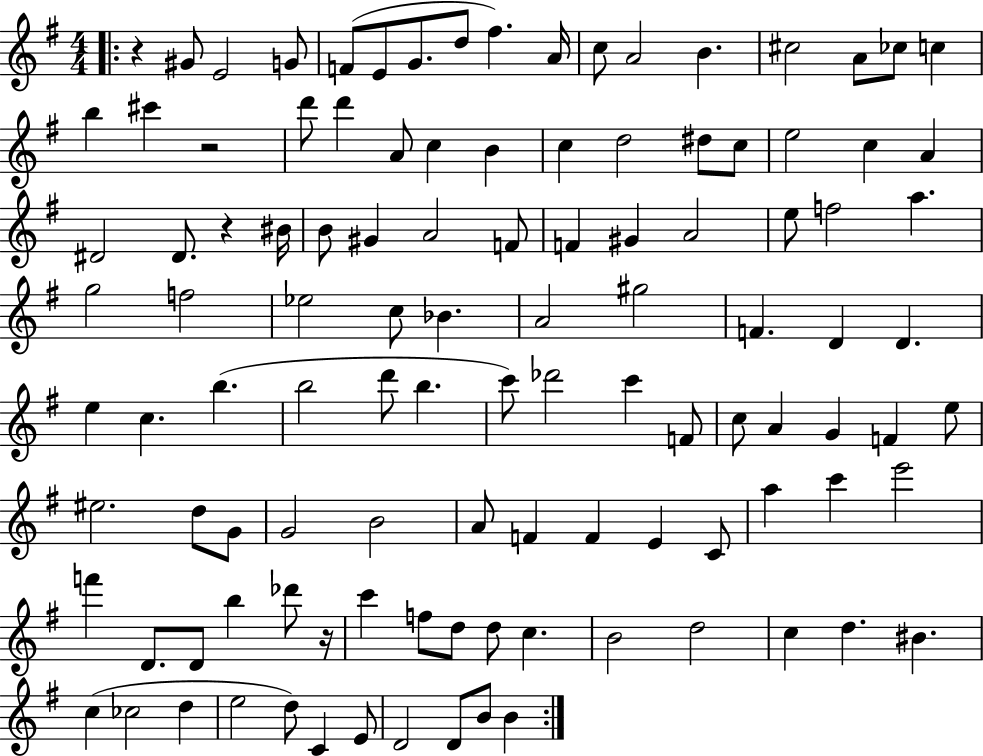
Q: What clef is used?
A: treble